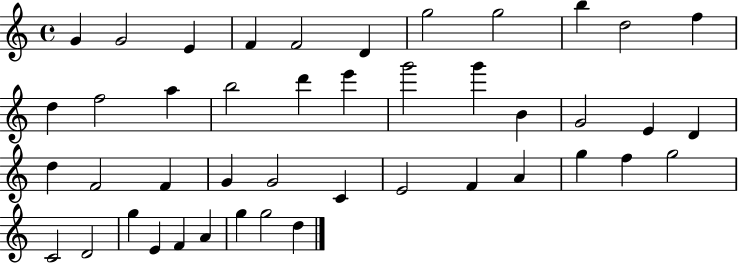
G4/q G4/h E4/q F4/q F4/h D4/q G5/h G5/h B5/q D5/h F5/q D5/q F5/h A5/q B5/h D6/q E6/q G6/h G6/q B4/q G4/h E4/q D4/q D5/q F4/h F4/q G4/q G4/h C4/q E4/h F4/q A4/q G5/q F5/q G5/h C4/h D4/h G5/q E4/q F4/q A4/q G5/q G5/h D5/q